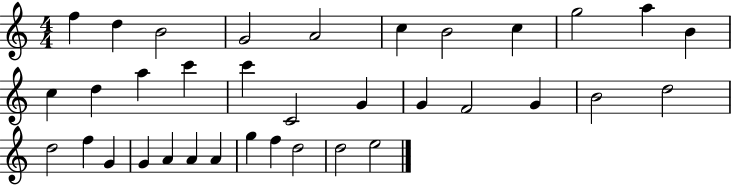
X:1
T:
M:4/4
L:1/8
K:C
f2 d2 B4 | G4 A4 | c2 B4 c2 | g4 a2 B2 |
c2 d2 a2 c'2 | c'2 C4 G2 | G2 F4 G2 | B4 d4 |
d4 f2 G2 | G2 A2 A2 A2 | g2 f2 d4 | d4 e4 |]